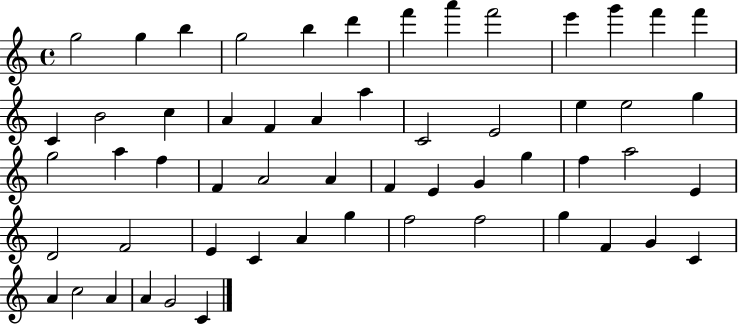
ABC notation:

X:1
T:
M:C
L:1/8
K:C
g4 g2 b2 | g4 b2 d'2 | f'2 a'2 f'4 | e'2 g'2 f'2 f'2 |
C2 B4 c2 | A2 F2 A2 a2 | C4 E4 | e2 e4 g2 |
g4 a2 f2 | F2 A4 A2 | F2 E2 G2 g2 | f2 a4 E2 |
D4 F4 | E2 C2 A2 g2 | f4 f4 | g2 F2 G2 C2 |
A2 c4 A2 | A2 G4 C2 |]